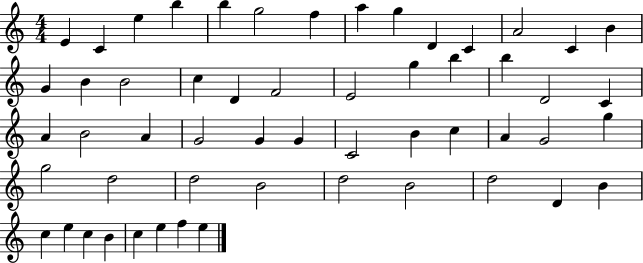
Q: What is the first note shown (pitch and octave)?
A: E4